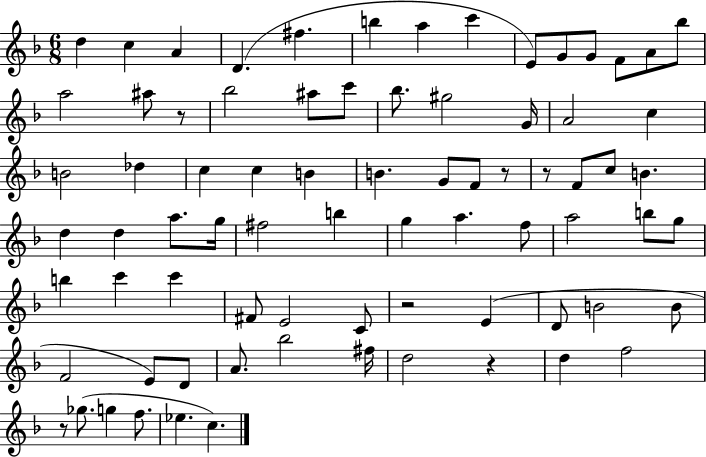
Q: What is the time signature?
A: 6/8